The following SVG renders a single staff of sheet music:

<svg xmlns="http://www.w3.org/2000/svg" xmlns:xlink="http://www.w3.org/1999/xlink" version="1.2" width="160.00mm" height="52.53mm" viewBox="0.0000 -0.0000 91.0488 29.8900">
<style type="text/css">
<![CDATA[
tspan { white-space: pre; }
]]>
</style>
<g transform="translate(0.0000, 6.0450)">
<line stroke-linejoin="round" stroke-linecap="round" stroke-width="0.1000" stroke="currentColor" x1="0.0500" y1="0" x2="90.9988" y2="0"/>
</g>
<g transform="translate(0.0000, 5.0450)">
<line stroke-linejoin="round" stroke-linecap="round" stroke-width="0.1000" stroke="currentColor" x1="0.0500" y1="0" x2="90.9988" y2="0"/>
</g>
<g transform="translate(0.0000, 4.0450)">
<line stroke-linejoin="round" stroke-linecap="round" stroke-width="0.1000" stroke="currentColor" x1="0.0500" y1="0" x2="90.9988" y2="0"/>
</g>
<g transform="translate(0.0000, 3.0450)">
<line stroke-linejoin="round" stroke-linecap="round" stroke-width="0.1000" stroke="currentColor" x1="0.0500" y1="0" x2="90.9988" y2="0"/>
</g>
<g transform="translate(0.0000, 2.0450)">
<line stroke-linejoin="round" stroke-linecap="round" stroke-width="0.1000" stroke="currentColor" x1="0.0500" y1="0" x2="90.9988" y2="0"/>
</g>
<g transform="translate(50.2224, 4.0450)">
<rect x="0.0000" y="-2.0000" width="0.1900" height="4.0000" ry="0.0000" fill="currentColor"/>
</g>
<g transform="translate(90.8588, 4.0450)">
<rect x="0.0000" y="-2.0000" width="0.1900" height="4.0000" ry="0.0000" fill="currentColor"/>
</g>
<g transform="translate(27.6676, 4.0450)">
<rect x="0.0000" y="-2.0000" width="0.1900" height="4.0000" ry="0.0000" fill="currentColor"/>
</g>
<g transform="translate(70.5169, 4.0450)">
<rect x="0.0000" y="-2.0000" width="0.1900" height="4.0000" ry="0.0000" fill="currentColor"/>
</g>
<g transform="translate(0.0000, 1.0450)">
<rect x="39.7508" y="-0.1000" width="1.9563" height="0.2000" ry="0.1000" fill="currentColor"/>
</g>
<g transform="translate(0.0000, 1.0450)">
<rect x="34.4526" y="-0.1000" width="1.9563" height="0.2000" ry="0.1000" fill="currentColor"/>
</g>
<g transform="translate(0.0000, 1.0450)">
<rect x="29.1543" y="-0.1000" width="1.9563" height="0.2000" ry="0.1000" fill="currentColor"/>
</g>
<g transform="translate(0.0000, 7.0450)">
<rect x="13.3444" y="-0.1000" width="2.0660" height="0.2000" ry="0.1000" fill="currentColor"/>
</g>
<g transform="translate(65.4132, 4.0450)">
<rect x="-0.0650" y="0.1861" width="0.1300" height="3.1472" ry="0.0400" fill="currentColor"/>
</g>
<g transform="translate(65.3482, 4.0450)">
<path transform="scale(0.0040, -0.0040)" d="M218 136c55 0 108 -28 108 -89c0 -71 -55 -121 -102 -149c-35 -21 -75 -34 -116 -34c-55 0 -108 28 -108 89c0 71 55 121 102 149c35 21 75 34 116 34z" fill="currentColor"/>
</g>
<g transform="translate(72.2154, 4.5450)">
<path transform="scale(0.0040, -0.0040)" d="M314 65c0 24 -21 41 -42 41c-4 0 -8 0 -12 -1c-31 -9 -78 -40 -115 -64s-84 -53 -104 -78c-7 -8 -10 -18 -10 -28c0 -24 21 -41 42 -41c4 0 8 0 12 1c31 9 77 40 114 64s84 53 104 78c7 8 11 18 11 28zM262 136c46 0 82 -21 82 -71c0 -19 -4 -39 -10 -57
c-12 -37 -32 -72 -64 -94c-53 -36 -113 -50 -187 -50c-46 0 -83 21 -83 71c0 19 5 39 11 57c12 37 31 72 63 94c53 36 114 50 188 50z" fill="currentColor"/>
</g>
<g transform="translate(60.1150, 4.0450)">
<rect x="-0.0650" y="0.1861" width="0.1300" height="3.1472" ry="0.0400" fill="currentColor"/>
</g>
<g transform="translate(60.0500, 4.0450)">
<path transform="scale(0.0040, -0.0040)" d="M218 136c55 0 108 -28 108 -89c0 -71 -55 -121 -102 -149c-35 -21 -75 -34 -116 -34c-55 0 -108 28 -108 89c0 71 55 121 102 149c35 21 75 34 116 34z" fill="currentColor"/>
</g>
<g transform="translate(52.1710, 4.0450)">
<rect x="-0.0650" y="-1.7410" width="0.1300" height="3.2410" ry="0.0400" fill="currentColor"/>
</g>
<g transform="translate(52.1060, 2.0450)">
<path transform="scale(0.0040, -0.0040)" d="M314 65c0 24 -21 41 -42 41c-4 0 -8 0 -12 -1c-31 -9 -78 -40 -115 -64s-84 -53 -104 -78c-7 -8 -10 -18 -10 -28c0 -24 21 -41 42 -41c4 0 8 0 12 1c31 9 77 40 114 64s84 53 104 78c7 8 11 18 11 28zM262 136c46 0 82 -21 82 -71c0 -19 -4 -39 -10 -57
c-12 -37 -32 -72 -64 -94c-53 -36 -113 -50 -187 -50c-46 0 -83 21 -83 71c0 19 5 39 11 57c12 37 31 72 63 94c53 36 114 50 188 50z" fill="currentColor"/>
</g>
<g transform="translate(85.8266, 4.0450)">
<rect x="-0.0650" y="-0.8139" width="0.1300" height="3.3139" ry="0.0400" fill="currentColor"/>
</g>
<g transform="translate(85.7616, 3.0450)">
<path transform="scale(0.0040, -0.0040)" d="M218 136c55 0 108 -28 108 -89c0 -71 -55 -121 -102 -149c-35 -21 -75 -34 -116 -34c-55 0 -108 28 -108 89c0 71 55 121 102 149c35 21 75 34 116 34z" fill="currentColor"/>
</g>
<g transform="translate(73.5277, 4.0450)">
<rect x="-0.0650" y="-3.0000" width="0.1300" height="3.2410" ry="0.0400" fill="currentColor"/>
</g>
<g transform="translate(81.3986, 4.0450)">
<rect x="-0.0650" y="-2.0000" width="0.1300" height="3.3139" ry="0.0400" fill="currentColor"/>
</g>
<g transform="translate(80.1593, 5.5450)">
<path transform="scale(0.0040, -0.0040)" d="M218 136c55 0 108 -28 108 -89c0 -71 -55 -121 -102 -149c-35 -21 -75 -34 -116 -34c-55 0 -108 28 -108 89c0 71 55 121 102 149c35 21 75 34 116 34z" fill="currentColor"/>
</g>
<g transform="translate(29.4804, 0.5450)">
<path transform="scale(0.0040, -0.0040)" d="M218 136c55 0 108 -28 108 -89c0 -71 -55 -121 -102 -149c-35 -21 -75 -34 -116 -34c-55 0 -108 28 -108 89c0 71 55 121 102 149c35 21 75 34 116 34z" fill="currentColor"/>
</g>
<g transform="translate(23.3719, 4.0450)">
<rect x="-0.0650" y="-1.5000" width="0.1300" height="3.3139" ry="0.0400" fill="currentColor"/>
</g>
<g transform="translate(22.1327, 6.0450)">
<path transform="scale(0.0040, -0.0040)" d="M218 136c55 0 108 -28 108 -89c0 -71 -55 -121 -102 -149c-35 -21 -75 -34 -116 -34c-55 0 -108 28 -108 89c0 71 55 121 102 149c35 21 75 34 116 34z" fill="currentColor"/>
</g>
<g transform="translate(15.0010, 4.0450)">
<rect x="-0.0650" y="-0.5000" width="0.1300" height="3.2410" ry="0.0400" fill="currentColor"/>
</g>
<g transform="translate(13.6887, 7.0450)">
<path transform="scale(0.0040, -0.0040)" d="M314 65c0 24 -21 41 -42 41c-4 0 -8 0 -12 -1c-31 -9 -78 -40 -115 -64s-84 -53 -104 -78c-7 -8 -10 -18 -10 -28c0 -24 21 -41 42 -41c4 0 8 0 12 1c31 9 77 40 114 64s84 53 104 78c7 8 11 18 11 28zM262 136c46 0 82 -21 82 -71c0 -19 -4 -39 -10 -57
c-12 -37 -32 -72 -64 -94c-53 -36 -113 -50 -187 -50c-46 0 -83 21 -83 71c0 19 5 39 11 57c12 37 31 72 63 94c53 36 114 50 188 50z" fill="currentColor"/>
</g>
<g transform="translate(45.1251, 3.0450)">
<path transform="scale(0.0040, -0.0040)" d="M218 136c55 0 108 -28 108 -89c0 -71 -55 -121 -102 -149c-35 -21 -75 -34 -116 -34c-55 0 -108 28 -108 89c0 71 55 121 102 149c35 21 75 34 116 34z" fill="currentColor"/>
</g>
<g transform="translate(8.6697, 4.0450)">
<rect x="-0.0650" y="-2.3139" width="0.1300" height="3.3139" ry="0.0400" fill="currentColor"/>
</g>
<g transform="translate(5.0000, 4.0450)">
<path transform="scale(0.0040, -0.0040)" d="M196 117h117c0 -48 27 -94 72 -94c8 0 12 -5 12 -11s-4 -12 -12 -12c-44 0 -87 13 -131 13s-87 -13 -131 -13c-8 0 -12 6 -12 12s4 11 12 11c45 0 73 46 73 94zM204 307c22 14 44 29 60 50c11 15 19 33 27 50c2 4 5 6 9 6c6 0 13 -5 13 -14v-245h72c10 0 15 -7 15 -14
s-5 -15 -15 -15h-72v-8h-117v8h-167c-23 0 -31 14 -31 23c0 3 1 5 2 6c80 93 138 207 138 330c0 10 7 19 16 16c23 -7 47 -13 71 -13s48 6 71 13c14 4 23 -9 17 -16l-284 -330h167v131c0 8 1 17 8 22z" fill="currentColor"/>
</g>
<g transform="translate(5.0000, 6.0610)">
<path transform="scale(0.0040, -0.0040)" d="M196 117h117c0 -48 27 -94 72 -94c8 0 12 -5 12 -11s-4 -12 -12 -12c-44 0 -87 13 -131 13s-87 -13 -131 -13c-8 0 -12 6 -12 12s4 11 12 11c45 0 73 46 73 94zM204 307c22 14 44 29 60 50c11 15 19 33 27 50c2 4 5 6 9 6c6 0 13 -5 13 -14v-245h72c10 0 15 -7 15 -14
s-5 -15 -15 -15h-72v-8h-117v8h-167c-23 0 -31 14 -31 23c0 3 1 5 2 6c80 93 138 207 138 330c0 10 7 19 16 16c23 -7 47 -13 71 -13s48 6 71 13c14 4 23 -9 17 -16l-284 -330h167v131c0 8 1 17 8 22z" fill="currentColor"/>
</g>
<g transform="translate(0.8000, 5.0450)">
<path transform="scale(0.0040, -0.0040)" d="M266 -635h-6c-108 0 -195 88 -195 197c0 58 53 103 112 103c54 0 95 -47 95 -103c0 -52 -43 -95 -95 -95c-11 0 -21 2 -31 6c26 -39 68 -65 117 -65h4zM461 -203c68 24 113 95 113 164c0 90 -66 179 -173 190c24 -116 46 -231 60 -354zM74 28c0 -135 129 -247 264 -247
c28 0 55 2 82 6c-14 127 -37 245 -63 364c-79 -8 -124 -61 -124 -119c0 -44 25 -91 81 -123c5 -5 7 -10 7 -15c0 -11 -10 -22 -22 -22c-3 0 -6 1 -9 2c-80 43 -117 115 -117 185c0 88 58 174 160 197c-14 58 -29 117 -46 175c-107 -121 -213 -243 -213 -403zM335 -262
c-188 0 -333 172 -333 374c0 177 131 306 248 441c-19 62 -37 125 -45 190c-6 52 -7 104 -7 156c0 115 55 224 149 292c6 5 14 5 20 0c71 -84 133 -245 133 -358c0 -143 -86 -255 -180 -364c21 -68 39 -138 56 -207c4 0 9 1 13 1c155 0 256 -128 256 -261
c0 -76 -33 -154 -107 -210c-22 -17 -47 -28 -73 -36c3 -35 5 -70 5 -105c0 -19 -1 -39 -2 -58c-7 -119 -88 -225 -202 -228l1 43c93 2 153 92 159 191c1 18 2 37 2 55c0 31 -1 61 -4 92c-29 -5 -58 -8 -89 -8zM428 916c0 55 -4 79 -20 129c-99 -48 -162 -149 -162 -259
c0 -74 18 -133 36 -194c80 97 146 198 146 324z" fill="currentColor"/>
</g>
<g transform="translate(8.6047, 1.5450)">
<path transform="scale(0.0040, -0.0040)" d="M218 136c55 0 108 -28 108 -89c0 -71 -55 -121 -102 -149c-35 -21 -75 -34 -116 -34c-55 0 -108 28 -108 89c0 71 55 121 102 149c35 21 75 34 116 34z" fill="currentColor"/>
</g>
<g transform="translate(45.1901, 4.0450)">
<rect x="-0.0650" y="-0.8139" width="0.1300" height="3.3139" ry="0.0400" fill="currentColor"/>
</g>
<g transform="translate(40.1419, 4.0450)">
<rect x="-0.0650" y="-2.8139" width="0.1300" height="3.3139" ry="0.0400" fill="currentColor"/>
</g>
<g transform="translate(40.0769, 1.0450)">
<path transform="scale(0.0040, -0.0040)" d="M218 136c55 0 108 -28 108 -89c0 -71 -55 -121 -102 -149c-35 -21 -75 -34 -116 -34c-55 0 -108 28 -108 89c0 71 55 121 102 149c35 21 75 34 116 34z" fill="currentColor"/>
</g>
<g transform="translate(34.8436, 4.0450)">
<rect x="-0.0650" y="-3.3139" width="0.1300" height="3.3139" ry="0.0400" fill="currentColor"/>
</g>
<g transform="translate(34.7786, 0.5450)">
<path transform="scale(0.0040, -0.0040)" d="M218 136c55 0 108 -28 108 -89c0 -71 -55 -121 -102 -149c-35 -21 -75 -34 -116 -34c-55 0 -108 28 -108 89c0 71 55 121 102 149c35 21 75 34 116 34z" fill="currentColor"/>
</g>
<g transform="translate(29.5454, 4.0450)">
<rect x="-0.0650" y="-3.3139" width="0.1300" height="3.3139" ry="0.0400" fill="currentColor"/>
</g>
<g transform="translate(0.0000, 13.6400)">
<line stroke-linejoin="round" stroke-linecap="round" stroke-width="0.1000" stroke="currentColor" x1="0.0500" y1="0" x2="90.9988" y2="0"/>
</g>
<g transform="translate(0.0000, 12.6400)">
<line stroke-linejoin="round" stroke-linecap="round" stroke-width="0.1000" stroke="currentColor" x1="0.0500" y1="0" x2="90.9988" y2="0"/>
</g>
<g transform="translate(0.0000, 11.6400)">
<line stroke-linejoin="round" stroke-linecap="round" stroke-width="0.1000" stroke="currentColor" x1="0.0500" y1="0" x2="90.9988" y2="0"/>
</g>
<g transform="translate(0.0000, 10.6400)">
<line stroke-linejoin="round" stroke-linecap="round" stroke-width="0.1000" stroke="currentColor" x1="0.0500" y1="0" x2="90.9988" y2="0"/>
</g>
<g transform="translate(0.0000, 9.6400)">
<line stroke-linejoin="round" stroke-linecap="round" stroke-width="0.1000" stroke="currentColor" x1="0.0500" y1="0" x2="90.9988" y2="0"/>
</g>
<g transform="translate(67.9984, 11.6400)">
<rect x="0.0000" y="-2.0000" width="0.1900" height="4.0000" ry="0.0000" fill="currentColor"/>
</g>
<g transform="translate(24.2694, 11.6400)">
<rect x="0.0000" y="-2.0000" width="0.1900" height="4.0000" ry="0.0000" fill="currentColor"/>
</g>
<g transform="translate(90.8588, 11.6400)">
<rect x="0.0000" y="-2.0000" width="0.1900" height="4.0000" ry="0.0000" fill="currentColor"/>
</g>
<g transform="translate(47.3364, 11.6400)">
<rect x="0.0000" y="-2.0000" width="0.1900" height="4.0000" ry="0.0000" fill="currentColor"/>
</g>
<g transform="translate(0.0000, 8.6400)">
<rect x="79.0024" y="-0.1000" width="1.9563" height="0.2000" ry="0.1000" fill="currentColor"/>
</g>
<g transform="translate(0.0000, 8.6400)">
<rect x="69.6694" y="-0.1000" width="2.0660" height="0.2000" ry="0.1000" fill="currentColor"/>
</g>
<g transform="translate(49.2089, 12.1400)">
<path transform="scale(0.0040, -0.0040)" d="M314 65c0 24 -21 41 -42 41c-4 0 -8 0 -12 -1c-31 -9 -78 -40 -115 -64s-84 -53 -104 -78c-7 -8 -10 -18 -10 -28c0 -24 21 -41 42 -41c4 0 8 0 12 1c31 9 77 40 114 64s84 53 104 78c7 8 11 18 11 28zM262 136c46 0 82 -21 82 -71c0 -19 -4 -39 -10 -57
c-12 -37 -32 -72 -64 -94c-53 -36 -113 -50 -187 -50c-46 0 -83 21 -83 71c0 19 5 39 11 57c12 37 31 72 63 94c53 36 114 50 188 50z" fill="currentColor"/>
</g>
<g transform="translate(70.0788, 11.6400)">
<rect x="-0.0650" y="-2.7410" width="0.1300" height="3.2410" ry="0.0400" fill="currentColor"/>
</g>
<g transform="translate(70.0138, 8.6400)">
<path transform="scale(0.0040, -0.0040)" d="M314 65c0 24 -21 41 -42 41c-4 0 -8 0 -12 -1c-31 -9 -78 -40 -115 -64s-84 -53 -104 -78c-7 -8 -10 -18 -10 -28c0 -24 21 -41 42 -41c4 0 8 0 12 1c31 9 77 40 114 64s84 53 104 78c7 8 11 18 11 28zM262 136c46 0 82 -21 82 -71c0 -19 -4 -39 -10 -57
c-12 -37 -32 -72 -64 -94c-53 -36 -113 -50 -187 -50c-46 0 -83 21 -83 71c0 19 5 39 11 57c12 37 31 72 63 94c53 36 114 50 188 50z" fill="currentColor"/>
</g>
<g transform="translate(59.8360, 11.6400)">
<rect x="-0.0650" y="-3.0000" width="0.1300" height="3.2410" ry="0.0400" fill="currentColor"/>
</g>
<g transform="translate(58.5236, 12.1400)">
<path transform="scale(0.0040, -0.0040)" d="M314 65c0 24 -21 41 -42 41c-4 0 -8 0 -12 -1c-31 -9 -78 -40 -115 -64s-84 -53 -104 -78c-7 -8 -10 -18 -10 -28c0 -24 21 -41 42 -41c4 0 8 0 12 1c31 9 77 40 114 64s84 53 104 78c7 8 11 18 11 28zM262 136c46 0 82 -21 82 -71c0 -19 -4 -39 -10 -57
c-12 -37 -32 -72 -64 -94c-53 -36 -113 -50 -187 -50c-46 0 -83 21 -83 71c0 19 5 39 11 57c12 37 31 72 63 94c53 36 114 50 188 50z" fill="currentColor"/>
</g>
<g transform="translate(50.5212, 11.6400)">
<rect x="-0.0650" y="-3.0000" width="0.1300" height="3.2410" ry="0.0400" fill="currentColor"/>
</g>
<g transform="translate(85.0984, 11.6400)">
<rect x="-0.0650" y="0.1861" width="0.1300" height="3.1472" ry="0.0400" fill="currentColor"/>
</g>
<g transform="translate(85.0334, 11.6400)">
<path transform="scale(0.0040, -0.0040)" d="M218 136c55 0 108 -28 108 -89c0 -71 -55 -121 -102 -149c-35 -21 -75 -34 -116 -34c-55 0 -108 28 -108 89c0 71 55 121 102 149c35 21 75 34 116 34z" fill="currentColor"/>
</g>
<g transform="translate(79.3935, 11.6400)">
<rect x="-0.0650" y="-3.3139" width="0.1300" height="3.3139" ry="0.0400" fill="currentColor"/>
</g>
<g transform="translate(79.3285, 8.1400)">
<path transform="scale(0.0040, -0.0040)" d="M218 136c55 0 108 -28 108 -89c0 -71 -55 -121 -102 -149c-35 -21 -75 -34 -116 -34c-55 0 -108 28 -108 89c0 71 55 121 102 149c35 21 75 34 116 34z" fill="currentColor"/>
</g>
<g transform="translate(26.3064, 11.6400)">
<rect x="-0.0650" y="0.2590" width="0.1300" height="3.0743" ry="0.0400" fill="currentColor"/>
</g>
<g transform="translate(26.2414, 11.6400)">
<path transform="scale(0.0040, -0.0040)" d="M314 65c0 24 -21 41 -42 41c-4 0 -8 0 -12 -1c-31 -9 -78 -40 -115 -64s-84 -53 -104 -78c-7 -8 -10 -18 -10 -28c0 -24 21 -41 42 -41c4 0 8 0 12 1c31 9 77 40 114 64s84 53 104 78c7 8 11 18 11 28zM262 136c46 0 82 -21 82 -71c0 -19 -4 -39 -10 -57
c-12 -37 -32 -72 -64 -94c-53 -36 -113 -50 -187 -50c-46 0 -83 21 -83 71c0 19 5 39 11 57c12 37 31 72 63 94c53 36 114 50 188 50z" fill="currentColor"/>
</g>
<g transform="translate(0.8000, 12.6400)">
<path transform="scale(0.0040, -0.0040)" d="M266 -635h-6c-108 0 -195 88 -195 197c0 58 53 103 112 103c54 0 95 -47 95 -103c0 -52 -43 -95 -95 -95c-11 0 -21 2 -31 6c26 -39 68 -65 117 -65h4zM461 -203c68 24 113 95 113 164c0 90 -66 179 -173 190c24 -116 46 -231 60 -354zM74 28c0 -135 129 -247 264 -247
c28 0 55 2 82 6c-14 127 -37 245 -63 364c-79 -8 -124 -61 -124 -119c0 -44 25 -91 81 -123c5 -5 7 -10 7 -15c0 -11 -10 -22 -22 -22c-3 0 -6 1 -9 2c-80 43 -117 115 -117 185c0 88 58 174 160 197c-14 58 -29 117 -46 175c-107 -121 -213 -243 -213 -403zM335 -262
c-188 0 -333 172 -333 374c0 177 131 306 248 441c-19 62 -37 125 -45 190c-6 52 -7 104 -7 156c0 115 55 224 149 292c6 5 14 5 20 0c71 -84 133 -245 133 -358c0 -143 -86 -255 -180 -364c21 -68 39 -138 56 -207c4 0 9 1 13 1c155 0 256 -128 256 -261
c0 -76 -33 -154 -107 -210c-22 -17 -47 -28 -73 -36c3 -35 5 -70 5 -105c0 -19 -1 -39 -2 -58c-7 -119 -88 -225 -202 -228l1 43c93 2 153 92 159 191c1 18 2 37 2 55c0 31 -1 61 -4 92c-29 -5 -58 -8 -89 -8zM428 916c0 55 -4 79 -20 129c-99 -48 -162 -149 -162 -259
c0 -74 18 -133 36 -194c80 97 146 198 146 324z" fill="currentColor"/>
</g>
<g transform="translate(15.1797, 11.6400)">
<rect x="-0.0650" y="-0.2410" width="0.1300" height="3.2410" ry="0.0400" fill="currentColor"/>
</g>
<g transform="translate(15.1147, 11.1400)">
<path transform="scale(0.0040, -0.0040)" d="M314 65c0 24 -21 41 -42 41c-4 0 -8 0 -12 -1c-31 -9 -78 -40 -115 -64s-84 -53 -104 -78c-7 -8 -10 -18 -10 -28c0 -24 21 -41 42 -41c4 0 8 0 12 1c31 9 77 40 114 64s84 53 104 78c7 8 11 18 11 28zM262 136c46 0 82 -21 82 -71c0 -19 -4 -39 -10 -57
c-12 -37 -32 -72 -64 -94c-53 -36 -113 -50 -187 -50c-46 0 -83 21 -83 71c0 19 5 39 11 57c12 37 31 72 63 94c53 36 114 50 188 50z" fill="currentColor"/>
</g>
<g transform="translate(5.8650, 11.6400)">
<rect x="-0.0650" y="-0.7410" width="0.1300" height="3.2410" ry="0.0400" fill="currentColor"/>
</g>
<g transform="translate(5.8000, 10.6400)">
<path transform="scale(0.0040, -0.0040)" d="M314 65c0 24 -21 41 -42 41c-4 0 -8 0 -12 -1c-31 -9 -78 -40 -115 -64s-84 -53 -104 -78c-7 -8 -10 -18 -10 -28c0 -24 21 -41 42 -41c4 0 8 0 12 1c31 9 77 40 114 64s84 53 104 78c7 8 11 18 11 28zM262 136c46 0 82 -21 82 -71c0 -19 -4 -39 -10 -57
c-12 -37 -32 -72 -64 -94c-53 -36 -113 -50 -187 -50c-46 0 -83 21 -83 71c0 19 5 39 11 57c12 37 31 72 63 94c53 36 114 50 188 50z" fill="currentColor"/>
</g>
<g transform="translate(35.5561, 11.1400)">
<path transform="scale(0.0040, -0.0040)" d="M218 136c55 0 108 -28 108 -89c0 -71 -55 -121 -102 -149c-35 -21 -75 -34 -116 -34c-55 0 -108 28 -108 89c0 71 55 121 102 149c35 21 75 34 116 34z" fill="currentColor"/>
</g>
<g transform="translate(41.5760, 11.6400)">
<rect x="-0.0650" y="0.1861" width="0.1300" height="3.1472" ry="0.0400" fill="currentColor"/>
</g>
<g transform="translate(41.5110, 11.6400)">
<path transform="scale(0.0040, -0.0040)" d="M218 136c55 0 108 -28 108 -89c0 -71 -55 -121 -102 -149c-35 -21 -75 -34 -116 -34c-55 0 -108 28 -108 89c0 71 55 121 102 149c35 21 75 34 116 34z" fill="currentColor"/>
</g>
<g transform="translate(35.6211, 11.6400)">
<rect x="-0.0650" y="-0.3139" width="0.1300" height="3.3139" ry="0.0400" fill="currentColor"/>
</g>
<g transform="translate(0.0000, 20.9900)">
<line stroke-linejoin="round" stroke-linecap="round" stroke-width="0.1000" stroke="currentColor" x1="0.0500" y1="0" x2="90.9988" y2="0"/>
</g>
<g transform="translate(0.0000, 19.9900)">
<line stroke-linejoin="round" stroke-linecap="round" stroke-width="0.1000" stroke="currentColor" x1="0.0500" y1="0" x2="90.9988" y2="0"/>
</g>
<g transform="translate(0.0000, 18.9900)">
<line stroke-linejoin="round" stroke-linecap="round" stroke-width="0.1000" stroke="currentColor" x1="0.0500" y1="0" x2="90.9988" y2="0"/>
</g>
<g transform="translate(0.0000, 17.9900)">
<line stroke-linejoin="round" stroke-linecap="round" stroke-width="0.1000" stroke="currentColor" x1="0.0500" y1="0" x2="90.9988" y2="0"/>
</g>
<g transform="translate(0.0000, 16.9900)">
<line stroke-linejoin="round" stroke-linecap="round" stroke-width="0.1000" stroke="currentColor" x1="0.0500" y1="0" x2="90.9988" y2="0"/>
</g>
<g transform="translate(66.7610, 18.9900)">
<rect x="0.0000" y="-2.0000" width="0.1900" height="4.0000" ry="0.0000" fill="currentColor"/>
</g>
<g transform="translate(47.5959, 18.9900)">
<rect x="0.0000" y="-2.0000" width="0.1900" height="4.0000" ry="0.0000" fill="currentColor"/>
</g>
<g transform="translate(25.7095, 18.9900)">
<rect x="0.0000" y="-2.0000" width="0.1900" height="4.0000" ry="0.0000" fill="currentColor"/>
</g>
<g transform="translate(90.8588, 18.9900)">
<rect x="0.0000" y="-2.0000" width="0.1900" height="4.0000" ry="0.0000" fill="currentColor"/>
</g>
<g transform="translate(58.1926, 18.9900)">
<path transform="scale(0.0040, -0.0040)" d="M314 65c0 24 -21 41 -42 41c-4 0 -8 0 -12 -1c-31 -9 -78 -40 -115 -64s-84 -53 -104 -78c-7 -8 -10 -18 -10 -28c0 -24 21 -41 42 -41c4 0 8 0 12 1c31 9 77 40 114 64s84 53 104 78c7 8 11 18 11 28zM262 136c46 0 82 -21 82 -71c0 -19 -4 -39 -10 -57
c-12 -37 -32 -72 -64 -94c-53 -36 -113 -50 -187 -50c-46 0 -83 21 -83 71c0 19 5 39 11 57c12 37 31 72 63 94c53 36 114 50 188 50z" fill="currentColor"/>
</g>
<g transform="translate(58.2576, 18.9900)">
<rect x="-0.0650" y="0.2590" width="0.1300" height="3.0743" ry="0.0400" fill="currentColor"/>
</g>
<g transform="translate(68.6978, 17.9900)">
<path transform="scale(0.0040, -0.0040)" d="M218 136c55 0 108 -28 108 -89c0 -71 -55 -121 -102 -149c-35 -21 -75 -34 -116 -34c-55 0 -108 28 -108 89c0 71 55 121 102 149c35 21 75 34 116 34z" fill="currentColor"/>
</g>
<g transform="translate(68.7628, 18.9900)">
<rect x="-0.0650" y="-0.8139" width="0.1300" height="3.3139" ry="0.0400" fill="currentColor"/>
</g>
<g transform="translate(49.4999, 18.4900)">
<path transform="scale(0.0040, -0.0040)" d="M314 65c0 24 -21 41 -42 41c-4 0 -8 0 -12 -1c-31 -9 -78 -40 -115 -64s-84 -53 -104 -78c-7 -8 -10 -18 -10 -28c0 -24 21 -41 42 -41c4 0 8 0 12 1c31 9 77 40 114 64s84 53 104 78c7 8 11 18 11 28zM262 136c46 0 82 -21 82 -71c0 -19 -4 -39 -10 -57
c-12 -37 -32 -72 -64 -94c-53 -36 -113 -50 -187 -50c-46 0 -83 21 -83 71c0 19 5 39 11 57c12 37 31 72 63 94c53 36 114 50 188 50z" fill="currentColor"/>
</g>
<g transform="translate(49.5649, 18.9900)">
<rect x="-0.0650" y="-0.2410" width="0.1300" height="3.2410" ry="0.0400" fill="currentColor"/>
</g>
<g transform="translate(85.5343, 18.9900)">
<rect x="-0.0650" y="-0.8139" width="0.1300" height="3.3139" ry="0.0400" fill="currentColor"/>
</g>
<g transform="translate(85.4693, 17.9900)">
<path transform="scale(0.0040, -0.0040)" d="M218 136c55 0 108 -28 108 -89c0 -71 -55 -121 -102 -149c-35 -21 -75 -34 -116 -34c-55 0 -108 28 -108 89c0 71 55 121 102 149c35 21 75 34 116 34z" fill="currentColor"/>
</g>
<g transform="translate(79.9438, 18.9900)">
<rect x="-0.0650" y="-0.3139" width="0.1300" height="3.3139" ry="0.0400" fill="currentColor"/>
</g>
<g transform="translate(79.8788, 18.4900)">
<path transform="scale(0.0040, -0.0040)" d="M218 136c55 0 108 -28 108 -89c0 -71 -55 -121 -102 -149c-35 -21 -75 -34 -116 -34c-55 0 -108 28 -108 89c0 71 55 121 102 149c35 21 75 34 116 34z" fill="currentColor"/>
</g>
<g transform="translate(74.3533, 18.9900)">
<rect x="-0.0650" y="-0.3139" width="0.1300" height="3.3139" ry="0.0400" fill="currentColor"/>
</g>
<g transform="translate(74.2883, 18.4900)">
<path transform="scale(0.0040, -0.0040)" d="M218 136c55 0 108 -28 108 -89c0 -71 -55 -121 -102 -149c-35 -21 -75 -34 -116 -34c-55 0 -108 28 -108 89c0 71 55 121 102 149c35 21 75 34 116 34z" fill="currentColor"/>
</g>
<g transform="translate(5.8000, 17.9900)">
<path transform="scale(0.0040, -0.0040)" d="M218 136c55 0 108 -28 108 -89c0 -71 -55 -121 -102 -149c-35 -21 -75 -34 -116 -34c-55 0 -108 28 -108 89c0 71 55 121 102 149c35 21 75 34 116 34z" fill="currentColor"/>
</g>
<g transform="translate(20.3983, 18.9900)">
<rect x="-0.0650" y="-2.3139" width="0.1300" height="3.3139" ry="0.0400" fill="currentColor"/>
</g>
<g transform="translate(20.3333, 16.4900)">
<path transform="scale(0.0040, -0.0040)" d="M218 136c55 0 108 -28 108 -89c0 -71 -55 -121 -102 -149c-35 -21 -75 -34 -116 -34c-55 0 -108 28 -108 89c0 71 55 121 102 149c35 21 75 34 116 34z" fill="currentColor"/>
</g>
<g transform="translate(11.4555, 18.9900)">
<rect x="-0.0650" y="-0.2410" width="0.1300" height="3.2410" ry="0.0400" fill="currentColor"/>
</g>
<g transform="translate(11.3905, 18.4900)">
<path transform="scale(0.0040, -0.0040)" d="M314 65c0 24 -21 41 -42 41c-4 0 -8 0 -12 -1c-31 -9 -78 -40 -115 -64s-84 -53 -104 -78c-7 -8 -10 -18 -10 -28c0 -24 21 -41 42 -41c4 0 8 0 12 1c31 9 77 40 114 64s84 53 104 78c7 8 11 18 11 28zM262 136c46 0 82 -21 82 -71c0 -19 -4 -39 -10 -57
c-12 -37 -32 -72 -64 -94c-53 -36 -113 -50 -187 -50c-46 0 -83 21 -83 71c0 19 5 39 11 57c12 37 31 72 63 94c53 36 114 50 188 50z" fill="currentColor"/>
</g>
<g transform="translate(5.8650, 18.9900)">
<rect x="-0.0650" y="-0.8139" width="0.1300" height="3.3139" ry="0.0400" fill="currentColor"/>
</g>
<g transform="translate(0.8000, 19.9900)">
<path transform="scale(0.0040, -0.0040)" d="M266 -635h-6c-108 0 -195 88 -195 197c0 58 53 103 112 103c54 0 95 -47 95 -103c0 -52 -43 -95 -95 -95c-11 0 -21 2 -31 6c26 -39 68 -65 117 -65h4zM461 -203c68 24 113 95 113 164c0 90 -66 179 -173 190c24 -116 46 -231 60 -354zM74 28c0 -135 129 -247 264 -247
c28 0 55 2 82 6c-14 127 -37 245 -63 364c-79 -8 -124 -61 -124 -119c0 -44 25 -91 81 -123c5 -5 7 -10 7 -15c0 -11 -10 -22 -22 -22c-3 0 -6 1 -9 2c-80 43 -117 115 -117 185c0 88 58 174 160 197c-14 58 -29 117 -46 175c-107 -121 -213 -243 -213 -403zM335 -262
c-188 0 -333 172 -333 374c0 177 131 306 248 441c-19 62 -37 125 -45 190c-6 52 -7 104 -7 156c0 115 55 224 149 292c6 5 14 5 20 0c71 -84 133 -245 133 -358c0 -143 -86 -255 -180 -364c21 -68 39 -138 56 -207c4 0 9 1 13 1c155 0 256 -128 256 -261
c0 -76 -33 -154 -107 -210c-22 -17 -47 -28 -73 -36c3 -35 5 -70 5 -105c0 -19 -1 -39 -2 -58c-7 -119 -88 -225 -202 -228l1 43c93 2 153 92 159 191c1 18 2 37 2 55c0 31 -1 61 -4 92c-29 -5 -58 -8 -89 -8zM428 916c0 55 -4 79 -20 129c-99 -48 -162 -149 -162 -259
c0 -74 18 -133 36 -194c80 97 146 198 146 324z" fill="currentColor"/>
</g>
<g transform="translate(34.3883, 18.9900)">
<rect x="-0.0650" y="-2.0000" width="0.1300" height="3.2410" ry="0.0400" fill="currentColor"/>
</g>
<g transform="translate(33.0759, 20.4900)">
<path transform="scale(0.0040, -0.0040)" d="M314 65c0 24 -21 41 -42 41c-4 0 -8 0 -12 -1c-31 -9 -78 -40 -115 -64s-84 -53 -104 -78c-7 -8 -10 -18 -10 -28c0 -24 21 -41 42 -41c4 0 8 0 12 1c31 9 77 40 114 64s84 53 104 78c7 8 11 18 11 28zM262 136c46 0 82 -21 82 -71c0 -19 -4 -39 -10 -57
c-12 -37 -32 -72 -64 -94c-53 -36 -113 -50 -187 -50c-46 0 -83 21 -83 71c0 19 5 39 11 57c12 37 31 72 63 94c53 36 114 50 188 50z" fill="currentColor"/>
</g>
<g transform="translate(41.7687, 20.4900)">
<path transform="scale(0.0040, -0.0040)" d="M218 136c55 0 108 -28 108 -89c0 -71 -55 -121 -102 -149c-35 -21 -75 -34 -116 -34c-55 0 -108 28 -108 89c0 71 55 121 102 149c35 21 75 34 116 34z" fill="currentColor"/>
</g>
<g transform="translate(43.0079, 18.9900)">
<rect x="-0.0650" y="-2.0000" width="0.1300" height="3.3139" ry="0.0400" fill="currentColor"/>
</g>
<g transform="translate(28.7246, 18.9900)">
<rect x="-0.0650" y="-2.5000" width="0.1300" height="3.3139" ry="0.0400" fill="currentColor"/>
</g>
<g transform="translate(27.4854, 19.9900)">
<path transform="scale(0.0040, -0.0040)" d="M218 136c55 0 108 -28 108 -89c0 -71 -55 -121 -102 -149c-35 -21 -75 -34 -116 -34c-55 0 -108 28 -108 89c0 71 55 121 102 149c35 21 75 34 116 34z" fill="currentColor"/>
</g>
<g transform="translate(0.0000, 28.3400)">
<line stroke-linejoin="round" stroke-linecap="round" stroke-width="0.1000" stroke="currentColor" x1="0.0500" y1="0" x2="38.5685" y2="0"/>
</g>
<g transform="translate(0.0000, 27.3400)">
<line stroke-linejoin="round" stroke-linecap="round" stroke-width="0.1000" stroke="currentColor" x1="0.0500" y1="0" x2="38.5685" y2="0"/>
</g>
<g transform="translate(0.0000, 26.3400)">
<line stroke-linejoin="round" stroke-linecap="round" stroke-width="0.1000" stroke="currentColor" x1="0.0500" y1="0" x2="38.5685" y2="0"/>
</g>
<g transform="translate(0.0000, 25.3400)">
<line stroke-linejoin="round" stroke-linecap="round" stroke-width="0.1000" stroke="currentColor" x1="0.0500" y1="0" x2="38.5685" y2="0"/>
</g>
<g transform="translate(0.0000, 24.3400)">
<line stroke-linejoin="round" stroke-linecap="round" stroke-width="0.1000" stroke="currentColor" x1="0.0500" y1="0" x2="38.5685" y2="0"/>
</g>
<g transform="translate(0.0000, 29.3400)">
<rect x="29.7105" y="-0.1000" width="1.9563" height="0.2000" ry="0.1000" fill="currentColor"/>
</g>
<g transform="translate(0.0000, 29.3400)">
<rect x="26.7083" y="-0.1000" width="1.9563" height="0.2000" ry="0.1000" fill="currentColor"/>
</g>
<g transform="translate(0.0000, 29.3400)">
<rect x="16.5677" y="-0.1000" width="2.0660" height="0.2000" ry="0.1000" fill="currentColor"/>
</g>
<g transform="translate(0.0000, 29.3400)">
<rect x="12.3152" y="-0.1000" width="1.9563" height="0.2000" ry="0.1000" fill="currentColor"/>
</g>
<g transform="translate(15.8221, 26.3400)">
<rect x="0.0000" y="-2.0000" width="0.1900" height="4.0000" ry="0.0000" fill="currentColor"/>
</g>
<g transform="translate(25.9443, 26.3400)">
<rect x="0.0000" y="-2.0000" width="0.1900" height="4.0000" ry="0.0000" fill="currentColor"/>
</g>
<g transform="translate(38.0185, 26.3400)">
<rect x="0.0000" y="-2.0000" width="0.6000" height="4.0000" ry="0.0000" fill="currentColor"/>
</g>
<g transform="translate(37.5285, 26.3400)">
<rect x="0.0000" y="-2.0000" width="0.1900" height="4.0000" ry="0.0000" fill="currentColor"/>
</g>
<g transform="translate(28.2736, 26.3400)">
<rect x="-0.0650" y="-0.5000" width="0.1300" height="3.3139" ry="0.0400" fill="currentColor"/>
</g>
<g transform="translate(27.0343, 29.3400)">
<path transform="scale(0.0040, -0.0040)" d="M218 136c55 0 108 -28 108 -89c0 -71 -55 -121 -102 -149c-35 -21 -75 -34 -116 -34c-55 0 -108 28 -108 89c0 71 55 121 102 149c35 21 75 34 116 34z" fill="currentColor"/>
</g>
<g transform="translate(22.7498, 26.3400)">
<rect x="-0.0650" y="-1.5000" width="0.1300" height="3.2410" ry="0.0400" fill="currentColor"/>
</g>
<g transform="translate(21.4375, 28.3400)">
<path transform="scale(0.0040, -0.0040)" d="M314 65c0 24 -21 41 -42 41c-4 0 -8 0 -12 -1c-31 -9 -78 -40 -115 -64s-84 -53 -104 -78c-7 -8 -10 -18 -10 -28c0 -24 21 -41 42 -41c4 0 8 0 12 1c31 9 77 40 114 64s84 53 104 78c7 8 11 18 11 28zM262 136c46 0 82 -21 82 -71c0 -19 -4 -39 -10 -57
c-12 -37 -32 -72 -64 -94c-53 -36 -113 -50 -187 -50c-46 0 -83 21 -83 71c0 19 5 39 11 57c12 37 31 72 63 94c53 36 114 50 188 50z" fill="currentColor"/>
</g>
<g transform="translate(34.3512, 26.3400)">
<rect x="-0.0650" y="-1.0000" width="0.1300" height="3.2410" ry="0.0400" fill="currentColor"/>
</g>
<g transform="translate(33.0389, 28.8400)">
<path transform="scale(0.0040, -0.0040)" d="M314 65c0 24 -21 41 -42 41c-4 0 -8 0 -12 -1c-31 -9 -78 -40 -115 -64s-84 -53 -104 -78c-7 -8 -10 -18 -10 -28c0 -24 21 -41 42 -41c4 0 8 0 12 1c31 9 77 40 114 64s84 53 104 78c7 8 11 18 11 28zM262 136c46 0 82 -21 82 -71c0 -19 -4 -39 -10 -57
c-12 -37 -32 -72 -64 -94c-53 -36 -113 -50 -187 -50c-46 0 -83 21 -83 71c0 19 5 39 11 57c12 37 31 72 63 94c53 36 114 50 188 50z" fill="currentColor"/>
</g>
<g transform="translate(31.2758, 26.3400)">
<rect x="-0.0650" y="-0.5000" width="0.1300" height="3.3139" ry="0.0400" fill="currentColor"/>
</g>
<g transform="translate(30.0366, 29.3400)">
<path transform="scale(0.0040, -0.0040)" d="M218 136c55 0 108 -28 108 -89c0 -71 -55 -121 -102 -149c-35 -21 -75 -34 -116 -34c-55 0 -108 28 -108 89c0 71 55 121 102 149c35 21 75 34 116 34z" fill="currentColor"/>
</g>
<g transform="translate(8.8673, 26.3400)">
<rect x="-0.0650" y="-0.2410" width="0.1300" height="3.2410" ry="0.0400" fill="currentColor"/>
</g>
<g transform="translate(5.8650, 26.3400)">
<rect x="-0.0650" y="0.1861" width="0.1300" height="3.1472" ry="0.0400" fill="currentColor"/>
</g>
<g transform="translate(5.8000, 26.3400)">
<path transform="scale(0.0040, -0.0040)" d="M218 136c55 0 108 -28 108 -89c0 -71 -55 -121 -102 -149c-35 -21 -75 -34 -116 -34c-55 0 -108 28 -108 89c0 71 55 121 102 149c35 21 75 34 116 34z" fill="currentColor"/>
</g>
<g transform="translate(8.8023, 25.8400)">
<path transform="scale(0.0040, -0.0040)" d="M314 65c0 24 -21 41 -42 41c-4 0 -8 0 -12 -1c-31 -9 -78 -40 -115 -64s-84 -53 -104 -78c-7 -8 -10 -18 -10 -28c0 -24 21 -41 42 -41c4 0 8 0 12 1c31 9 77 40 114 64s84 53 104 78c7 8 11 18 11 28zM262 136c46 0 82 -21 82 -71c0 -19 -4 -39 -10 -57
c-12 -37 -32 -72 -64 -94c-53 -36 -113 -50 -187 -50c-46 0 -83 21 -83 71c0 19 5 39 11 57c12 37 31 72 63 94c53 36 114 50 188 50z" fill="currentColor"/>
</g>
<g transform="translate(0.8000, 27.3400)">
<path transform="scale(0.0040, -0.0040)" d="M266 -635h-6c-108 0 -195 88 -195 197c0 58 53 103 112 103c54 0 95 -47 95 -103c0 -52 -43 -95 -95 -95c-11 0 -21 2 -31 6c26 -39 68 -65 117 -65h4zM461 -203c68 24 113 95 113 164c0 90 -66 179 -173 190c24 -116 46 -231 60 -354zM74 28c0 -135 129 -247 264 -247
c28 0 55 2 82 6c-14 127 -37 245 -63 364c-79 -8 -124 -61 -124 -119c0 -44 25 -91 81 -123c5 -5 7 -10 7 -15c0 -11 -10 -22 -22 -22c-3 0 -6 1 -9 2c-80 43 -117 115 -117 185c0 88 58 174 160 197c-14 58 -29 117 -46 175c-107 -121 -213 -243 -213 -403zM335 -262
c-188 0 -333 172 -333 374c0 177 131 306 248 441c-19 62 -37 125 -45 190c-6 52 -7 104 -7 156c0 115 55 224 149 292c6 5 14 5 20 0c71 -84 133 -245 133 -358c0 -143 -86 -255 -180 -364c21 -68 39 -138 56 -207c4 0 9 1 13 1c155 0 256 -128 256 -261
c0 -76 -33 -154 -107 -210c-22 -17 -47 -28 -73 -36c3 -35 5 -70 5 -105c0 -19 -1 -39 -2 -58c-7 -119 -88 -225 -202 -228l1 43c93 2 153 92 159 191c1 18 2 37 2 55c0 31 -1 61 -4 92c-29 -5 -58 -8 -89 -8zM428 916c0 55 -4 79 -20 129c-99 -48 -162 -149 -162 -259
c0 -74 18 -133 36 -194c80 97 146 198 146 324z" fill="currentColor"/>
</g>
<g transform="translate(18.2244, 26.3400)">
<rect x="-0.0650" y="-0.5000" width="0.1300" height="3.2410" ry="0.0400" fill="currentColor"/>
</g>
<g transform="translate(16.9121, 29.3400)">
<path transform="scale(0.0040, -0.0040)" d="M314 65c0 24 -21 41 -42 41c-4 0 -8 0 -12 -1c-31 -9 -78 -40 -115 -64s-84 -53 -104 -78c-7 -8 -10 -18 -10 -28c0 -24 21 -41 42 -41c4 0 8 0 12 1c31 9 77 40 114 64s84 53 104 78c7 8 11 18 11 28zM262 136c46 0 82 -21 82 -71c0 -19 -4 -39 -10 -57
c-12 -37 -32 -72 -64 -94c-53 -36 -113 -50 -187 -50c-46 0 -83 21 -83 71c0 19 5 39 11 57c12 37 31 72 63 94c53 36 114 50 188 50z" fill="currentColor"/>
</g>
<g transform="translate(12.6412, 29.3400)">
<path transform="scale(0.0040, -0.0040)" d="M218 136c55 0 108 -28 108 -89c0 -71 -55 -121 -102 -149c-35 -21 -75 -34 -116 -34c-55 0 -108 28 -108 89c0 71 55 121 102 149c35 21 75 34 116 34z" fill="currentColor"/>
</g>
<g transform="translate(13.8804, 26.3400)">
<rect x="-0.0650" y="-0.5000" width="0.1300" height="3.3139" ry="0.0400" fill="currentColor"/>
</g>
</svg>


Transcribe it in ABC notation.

X:1
T:
M:4/4
L:1/8
K:C
g2 C4 E2 | b2 b2 a2 d2 | f4 B2 B2 | A4 F2 d2 |
d4 c4 | B4 c2 B2 | A4 A4 | a4 b2 B2 |
d2 c4 g2 | G2 F4 F2 | c4 B4 | d2 c2 c2 d2 |
B2 c4 C2 | C4 E4 | C2 C2 D4 |]